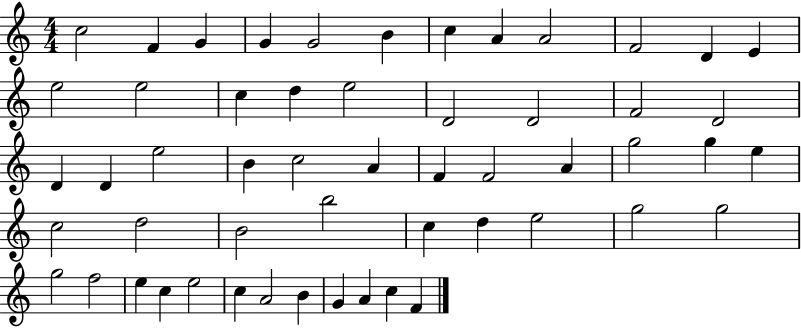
C5/h F4/q G4/q G4/q G4/h B4/q C5/q A4/q A4/h F4/h D4/q E4/q E5/h E5/h C5/q D5/q E5/h D4/h D4/h F4/h D4/h D4/q D4/q E5/h B4/q C5/h A4/q F4/q F4/h A4/q G5/h G5/q E5/q C5/h D5/h B4/h B5/h C5/q D5/q E5/h G5/h G5/h G5/h F5/h E5/q C5/q E5/h C5/q A4/h B4/q G4/q A4/q C5/q F4/q